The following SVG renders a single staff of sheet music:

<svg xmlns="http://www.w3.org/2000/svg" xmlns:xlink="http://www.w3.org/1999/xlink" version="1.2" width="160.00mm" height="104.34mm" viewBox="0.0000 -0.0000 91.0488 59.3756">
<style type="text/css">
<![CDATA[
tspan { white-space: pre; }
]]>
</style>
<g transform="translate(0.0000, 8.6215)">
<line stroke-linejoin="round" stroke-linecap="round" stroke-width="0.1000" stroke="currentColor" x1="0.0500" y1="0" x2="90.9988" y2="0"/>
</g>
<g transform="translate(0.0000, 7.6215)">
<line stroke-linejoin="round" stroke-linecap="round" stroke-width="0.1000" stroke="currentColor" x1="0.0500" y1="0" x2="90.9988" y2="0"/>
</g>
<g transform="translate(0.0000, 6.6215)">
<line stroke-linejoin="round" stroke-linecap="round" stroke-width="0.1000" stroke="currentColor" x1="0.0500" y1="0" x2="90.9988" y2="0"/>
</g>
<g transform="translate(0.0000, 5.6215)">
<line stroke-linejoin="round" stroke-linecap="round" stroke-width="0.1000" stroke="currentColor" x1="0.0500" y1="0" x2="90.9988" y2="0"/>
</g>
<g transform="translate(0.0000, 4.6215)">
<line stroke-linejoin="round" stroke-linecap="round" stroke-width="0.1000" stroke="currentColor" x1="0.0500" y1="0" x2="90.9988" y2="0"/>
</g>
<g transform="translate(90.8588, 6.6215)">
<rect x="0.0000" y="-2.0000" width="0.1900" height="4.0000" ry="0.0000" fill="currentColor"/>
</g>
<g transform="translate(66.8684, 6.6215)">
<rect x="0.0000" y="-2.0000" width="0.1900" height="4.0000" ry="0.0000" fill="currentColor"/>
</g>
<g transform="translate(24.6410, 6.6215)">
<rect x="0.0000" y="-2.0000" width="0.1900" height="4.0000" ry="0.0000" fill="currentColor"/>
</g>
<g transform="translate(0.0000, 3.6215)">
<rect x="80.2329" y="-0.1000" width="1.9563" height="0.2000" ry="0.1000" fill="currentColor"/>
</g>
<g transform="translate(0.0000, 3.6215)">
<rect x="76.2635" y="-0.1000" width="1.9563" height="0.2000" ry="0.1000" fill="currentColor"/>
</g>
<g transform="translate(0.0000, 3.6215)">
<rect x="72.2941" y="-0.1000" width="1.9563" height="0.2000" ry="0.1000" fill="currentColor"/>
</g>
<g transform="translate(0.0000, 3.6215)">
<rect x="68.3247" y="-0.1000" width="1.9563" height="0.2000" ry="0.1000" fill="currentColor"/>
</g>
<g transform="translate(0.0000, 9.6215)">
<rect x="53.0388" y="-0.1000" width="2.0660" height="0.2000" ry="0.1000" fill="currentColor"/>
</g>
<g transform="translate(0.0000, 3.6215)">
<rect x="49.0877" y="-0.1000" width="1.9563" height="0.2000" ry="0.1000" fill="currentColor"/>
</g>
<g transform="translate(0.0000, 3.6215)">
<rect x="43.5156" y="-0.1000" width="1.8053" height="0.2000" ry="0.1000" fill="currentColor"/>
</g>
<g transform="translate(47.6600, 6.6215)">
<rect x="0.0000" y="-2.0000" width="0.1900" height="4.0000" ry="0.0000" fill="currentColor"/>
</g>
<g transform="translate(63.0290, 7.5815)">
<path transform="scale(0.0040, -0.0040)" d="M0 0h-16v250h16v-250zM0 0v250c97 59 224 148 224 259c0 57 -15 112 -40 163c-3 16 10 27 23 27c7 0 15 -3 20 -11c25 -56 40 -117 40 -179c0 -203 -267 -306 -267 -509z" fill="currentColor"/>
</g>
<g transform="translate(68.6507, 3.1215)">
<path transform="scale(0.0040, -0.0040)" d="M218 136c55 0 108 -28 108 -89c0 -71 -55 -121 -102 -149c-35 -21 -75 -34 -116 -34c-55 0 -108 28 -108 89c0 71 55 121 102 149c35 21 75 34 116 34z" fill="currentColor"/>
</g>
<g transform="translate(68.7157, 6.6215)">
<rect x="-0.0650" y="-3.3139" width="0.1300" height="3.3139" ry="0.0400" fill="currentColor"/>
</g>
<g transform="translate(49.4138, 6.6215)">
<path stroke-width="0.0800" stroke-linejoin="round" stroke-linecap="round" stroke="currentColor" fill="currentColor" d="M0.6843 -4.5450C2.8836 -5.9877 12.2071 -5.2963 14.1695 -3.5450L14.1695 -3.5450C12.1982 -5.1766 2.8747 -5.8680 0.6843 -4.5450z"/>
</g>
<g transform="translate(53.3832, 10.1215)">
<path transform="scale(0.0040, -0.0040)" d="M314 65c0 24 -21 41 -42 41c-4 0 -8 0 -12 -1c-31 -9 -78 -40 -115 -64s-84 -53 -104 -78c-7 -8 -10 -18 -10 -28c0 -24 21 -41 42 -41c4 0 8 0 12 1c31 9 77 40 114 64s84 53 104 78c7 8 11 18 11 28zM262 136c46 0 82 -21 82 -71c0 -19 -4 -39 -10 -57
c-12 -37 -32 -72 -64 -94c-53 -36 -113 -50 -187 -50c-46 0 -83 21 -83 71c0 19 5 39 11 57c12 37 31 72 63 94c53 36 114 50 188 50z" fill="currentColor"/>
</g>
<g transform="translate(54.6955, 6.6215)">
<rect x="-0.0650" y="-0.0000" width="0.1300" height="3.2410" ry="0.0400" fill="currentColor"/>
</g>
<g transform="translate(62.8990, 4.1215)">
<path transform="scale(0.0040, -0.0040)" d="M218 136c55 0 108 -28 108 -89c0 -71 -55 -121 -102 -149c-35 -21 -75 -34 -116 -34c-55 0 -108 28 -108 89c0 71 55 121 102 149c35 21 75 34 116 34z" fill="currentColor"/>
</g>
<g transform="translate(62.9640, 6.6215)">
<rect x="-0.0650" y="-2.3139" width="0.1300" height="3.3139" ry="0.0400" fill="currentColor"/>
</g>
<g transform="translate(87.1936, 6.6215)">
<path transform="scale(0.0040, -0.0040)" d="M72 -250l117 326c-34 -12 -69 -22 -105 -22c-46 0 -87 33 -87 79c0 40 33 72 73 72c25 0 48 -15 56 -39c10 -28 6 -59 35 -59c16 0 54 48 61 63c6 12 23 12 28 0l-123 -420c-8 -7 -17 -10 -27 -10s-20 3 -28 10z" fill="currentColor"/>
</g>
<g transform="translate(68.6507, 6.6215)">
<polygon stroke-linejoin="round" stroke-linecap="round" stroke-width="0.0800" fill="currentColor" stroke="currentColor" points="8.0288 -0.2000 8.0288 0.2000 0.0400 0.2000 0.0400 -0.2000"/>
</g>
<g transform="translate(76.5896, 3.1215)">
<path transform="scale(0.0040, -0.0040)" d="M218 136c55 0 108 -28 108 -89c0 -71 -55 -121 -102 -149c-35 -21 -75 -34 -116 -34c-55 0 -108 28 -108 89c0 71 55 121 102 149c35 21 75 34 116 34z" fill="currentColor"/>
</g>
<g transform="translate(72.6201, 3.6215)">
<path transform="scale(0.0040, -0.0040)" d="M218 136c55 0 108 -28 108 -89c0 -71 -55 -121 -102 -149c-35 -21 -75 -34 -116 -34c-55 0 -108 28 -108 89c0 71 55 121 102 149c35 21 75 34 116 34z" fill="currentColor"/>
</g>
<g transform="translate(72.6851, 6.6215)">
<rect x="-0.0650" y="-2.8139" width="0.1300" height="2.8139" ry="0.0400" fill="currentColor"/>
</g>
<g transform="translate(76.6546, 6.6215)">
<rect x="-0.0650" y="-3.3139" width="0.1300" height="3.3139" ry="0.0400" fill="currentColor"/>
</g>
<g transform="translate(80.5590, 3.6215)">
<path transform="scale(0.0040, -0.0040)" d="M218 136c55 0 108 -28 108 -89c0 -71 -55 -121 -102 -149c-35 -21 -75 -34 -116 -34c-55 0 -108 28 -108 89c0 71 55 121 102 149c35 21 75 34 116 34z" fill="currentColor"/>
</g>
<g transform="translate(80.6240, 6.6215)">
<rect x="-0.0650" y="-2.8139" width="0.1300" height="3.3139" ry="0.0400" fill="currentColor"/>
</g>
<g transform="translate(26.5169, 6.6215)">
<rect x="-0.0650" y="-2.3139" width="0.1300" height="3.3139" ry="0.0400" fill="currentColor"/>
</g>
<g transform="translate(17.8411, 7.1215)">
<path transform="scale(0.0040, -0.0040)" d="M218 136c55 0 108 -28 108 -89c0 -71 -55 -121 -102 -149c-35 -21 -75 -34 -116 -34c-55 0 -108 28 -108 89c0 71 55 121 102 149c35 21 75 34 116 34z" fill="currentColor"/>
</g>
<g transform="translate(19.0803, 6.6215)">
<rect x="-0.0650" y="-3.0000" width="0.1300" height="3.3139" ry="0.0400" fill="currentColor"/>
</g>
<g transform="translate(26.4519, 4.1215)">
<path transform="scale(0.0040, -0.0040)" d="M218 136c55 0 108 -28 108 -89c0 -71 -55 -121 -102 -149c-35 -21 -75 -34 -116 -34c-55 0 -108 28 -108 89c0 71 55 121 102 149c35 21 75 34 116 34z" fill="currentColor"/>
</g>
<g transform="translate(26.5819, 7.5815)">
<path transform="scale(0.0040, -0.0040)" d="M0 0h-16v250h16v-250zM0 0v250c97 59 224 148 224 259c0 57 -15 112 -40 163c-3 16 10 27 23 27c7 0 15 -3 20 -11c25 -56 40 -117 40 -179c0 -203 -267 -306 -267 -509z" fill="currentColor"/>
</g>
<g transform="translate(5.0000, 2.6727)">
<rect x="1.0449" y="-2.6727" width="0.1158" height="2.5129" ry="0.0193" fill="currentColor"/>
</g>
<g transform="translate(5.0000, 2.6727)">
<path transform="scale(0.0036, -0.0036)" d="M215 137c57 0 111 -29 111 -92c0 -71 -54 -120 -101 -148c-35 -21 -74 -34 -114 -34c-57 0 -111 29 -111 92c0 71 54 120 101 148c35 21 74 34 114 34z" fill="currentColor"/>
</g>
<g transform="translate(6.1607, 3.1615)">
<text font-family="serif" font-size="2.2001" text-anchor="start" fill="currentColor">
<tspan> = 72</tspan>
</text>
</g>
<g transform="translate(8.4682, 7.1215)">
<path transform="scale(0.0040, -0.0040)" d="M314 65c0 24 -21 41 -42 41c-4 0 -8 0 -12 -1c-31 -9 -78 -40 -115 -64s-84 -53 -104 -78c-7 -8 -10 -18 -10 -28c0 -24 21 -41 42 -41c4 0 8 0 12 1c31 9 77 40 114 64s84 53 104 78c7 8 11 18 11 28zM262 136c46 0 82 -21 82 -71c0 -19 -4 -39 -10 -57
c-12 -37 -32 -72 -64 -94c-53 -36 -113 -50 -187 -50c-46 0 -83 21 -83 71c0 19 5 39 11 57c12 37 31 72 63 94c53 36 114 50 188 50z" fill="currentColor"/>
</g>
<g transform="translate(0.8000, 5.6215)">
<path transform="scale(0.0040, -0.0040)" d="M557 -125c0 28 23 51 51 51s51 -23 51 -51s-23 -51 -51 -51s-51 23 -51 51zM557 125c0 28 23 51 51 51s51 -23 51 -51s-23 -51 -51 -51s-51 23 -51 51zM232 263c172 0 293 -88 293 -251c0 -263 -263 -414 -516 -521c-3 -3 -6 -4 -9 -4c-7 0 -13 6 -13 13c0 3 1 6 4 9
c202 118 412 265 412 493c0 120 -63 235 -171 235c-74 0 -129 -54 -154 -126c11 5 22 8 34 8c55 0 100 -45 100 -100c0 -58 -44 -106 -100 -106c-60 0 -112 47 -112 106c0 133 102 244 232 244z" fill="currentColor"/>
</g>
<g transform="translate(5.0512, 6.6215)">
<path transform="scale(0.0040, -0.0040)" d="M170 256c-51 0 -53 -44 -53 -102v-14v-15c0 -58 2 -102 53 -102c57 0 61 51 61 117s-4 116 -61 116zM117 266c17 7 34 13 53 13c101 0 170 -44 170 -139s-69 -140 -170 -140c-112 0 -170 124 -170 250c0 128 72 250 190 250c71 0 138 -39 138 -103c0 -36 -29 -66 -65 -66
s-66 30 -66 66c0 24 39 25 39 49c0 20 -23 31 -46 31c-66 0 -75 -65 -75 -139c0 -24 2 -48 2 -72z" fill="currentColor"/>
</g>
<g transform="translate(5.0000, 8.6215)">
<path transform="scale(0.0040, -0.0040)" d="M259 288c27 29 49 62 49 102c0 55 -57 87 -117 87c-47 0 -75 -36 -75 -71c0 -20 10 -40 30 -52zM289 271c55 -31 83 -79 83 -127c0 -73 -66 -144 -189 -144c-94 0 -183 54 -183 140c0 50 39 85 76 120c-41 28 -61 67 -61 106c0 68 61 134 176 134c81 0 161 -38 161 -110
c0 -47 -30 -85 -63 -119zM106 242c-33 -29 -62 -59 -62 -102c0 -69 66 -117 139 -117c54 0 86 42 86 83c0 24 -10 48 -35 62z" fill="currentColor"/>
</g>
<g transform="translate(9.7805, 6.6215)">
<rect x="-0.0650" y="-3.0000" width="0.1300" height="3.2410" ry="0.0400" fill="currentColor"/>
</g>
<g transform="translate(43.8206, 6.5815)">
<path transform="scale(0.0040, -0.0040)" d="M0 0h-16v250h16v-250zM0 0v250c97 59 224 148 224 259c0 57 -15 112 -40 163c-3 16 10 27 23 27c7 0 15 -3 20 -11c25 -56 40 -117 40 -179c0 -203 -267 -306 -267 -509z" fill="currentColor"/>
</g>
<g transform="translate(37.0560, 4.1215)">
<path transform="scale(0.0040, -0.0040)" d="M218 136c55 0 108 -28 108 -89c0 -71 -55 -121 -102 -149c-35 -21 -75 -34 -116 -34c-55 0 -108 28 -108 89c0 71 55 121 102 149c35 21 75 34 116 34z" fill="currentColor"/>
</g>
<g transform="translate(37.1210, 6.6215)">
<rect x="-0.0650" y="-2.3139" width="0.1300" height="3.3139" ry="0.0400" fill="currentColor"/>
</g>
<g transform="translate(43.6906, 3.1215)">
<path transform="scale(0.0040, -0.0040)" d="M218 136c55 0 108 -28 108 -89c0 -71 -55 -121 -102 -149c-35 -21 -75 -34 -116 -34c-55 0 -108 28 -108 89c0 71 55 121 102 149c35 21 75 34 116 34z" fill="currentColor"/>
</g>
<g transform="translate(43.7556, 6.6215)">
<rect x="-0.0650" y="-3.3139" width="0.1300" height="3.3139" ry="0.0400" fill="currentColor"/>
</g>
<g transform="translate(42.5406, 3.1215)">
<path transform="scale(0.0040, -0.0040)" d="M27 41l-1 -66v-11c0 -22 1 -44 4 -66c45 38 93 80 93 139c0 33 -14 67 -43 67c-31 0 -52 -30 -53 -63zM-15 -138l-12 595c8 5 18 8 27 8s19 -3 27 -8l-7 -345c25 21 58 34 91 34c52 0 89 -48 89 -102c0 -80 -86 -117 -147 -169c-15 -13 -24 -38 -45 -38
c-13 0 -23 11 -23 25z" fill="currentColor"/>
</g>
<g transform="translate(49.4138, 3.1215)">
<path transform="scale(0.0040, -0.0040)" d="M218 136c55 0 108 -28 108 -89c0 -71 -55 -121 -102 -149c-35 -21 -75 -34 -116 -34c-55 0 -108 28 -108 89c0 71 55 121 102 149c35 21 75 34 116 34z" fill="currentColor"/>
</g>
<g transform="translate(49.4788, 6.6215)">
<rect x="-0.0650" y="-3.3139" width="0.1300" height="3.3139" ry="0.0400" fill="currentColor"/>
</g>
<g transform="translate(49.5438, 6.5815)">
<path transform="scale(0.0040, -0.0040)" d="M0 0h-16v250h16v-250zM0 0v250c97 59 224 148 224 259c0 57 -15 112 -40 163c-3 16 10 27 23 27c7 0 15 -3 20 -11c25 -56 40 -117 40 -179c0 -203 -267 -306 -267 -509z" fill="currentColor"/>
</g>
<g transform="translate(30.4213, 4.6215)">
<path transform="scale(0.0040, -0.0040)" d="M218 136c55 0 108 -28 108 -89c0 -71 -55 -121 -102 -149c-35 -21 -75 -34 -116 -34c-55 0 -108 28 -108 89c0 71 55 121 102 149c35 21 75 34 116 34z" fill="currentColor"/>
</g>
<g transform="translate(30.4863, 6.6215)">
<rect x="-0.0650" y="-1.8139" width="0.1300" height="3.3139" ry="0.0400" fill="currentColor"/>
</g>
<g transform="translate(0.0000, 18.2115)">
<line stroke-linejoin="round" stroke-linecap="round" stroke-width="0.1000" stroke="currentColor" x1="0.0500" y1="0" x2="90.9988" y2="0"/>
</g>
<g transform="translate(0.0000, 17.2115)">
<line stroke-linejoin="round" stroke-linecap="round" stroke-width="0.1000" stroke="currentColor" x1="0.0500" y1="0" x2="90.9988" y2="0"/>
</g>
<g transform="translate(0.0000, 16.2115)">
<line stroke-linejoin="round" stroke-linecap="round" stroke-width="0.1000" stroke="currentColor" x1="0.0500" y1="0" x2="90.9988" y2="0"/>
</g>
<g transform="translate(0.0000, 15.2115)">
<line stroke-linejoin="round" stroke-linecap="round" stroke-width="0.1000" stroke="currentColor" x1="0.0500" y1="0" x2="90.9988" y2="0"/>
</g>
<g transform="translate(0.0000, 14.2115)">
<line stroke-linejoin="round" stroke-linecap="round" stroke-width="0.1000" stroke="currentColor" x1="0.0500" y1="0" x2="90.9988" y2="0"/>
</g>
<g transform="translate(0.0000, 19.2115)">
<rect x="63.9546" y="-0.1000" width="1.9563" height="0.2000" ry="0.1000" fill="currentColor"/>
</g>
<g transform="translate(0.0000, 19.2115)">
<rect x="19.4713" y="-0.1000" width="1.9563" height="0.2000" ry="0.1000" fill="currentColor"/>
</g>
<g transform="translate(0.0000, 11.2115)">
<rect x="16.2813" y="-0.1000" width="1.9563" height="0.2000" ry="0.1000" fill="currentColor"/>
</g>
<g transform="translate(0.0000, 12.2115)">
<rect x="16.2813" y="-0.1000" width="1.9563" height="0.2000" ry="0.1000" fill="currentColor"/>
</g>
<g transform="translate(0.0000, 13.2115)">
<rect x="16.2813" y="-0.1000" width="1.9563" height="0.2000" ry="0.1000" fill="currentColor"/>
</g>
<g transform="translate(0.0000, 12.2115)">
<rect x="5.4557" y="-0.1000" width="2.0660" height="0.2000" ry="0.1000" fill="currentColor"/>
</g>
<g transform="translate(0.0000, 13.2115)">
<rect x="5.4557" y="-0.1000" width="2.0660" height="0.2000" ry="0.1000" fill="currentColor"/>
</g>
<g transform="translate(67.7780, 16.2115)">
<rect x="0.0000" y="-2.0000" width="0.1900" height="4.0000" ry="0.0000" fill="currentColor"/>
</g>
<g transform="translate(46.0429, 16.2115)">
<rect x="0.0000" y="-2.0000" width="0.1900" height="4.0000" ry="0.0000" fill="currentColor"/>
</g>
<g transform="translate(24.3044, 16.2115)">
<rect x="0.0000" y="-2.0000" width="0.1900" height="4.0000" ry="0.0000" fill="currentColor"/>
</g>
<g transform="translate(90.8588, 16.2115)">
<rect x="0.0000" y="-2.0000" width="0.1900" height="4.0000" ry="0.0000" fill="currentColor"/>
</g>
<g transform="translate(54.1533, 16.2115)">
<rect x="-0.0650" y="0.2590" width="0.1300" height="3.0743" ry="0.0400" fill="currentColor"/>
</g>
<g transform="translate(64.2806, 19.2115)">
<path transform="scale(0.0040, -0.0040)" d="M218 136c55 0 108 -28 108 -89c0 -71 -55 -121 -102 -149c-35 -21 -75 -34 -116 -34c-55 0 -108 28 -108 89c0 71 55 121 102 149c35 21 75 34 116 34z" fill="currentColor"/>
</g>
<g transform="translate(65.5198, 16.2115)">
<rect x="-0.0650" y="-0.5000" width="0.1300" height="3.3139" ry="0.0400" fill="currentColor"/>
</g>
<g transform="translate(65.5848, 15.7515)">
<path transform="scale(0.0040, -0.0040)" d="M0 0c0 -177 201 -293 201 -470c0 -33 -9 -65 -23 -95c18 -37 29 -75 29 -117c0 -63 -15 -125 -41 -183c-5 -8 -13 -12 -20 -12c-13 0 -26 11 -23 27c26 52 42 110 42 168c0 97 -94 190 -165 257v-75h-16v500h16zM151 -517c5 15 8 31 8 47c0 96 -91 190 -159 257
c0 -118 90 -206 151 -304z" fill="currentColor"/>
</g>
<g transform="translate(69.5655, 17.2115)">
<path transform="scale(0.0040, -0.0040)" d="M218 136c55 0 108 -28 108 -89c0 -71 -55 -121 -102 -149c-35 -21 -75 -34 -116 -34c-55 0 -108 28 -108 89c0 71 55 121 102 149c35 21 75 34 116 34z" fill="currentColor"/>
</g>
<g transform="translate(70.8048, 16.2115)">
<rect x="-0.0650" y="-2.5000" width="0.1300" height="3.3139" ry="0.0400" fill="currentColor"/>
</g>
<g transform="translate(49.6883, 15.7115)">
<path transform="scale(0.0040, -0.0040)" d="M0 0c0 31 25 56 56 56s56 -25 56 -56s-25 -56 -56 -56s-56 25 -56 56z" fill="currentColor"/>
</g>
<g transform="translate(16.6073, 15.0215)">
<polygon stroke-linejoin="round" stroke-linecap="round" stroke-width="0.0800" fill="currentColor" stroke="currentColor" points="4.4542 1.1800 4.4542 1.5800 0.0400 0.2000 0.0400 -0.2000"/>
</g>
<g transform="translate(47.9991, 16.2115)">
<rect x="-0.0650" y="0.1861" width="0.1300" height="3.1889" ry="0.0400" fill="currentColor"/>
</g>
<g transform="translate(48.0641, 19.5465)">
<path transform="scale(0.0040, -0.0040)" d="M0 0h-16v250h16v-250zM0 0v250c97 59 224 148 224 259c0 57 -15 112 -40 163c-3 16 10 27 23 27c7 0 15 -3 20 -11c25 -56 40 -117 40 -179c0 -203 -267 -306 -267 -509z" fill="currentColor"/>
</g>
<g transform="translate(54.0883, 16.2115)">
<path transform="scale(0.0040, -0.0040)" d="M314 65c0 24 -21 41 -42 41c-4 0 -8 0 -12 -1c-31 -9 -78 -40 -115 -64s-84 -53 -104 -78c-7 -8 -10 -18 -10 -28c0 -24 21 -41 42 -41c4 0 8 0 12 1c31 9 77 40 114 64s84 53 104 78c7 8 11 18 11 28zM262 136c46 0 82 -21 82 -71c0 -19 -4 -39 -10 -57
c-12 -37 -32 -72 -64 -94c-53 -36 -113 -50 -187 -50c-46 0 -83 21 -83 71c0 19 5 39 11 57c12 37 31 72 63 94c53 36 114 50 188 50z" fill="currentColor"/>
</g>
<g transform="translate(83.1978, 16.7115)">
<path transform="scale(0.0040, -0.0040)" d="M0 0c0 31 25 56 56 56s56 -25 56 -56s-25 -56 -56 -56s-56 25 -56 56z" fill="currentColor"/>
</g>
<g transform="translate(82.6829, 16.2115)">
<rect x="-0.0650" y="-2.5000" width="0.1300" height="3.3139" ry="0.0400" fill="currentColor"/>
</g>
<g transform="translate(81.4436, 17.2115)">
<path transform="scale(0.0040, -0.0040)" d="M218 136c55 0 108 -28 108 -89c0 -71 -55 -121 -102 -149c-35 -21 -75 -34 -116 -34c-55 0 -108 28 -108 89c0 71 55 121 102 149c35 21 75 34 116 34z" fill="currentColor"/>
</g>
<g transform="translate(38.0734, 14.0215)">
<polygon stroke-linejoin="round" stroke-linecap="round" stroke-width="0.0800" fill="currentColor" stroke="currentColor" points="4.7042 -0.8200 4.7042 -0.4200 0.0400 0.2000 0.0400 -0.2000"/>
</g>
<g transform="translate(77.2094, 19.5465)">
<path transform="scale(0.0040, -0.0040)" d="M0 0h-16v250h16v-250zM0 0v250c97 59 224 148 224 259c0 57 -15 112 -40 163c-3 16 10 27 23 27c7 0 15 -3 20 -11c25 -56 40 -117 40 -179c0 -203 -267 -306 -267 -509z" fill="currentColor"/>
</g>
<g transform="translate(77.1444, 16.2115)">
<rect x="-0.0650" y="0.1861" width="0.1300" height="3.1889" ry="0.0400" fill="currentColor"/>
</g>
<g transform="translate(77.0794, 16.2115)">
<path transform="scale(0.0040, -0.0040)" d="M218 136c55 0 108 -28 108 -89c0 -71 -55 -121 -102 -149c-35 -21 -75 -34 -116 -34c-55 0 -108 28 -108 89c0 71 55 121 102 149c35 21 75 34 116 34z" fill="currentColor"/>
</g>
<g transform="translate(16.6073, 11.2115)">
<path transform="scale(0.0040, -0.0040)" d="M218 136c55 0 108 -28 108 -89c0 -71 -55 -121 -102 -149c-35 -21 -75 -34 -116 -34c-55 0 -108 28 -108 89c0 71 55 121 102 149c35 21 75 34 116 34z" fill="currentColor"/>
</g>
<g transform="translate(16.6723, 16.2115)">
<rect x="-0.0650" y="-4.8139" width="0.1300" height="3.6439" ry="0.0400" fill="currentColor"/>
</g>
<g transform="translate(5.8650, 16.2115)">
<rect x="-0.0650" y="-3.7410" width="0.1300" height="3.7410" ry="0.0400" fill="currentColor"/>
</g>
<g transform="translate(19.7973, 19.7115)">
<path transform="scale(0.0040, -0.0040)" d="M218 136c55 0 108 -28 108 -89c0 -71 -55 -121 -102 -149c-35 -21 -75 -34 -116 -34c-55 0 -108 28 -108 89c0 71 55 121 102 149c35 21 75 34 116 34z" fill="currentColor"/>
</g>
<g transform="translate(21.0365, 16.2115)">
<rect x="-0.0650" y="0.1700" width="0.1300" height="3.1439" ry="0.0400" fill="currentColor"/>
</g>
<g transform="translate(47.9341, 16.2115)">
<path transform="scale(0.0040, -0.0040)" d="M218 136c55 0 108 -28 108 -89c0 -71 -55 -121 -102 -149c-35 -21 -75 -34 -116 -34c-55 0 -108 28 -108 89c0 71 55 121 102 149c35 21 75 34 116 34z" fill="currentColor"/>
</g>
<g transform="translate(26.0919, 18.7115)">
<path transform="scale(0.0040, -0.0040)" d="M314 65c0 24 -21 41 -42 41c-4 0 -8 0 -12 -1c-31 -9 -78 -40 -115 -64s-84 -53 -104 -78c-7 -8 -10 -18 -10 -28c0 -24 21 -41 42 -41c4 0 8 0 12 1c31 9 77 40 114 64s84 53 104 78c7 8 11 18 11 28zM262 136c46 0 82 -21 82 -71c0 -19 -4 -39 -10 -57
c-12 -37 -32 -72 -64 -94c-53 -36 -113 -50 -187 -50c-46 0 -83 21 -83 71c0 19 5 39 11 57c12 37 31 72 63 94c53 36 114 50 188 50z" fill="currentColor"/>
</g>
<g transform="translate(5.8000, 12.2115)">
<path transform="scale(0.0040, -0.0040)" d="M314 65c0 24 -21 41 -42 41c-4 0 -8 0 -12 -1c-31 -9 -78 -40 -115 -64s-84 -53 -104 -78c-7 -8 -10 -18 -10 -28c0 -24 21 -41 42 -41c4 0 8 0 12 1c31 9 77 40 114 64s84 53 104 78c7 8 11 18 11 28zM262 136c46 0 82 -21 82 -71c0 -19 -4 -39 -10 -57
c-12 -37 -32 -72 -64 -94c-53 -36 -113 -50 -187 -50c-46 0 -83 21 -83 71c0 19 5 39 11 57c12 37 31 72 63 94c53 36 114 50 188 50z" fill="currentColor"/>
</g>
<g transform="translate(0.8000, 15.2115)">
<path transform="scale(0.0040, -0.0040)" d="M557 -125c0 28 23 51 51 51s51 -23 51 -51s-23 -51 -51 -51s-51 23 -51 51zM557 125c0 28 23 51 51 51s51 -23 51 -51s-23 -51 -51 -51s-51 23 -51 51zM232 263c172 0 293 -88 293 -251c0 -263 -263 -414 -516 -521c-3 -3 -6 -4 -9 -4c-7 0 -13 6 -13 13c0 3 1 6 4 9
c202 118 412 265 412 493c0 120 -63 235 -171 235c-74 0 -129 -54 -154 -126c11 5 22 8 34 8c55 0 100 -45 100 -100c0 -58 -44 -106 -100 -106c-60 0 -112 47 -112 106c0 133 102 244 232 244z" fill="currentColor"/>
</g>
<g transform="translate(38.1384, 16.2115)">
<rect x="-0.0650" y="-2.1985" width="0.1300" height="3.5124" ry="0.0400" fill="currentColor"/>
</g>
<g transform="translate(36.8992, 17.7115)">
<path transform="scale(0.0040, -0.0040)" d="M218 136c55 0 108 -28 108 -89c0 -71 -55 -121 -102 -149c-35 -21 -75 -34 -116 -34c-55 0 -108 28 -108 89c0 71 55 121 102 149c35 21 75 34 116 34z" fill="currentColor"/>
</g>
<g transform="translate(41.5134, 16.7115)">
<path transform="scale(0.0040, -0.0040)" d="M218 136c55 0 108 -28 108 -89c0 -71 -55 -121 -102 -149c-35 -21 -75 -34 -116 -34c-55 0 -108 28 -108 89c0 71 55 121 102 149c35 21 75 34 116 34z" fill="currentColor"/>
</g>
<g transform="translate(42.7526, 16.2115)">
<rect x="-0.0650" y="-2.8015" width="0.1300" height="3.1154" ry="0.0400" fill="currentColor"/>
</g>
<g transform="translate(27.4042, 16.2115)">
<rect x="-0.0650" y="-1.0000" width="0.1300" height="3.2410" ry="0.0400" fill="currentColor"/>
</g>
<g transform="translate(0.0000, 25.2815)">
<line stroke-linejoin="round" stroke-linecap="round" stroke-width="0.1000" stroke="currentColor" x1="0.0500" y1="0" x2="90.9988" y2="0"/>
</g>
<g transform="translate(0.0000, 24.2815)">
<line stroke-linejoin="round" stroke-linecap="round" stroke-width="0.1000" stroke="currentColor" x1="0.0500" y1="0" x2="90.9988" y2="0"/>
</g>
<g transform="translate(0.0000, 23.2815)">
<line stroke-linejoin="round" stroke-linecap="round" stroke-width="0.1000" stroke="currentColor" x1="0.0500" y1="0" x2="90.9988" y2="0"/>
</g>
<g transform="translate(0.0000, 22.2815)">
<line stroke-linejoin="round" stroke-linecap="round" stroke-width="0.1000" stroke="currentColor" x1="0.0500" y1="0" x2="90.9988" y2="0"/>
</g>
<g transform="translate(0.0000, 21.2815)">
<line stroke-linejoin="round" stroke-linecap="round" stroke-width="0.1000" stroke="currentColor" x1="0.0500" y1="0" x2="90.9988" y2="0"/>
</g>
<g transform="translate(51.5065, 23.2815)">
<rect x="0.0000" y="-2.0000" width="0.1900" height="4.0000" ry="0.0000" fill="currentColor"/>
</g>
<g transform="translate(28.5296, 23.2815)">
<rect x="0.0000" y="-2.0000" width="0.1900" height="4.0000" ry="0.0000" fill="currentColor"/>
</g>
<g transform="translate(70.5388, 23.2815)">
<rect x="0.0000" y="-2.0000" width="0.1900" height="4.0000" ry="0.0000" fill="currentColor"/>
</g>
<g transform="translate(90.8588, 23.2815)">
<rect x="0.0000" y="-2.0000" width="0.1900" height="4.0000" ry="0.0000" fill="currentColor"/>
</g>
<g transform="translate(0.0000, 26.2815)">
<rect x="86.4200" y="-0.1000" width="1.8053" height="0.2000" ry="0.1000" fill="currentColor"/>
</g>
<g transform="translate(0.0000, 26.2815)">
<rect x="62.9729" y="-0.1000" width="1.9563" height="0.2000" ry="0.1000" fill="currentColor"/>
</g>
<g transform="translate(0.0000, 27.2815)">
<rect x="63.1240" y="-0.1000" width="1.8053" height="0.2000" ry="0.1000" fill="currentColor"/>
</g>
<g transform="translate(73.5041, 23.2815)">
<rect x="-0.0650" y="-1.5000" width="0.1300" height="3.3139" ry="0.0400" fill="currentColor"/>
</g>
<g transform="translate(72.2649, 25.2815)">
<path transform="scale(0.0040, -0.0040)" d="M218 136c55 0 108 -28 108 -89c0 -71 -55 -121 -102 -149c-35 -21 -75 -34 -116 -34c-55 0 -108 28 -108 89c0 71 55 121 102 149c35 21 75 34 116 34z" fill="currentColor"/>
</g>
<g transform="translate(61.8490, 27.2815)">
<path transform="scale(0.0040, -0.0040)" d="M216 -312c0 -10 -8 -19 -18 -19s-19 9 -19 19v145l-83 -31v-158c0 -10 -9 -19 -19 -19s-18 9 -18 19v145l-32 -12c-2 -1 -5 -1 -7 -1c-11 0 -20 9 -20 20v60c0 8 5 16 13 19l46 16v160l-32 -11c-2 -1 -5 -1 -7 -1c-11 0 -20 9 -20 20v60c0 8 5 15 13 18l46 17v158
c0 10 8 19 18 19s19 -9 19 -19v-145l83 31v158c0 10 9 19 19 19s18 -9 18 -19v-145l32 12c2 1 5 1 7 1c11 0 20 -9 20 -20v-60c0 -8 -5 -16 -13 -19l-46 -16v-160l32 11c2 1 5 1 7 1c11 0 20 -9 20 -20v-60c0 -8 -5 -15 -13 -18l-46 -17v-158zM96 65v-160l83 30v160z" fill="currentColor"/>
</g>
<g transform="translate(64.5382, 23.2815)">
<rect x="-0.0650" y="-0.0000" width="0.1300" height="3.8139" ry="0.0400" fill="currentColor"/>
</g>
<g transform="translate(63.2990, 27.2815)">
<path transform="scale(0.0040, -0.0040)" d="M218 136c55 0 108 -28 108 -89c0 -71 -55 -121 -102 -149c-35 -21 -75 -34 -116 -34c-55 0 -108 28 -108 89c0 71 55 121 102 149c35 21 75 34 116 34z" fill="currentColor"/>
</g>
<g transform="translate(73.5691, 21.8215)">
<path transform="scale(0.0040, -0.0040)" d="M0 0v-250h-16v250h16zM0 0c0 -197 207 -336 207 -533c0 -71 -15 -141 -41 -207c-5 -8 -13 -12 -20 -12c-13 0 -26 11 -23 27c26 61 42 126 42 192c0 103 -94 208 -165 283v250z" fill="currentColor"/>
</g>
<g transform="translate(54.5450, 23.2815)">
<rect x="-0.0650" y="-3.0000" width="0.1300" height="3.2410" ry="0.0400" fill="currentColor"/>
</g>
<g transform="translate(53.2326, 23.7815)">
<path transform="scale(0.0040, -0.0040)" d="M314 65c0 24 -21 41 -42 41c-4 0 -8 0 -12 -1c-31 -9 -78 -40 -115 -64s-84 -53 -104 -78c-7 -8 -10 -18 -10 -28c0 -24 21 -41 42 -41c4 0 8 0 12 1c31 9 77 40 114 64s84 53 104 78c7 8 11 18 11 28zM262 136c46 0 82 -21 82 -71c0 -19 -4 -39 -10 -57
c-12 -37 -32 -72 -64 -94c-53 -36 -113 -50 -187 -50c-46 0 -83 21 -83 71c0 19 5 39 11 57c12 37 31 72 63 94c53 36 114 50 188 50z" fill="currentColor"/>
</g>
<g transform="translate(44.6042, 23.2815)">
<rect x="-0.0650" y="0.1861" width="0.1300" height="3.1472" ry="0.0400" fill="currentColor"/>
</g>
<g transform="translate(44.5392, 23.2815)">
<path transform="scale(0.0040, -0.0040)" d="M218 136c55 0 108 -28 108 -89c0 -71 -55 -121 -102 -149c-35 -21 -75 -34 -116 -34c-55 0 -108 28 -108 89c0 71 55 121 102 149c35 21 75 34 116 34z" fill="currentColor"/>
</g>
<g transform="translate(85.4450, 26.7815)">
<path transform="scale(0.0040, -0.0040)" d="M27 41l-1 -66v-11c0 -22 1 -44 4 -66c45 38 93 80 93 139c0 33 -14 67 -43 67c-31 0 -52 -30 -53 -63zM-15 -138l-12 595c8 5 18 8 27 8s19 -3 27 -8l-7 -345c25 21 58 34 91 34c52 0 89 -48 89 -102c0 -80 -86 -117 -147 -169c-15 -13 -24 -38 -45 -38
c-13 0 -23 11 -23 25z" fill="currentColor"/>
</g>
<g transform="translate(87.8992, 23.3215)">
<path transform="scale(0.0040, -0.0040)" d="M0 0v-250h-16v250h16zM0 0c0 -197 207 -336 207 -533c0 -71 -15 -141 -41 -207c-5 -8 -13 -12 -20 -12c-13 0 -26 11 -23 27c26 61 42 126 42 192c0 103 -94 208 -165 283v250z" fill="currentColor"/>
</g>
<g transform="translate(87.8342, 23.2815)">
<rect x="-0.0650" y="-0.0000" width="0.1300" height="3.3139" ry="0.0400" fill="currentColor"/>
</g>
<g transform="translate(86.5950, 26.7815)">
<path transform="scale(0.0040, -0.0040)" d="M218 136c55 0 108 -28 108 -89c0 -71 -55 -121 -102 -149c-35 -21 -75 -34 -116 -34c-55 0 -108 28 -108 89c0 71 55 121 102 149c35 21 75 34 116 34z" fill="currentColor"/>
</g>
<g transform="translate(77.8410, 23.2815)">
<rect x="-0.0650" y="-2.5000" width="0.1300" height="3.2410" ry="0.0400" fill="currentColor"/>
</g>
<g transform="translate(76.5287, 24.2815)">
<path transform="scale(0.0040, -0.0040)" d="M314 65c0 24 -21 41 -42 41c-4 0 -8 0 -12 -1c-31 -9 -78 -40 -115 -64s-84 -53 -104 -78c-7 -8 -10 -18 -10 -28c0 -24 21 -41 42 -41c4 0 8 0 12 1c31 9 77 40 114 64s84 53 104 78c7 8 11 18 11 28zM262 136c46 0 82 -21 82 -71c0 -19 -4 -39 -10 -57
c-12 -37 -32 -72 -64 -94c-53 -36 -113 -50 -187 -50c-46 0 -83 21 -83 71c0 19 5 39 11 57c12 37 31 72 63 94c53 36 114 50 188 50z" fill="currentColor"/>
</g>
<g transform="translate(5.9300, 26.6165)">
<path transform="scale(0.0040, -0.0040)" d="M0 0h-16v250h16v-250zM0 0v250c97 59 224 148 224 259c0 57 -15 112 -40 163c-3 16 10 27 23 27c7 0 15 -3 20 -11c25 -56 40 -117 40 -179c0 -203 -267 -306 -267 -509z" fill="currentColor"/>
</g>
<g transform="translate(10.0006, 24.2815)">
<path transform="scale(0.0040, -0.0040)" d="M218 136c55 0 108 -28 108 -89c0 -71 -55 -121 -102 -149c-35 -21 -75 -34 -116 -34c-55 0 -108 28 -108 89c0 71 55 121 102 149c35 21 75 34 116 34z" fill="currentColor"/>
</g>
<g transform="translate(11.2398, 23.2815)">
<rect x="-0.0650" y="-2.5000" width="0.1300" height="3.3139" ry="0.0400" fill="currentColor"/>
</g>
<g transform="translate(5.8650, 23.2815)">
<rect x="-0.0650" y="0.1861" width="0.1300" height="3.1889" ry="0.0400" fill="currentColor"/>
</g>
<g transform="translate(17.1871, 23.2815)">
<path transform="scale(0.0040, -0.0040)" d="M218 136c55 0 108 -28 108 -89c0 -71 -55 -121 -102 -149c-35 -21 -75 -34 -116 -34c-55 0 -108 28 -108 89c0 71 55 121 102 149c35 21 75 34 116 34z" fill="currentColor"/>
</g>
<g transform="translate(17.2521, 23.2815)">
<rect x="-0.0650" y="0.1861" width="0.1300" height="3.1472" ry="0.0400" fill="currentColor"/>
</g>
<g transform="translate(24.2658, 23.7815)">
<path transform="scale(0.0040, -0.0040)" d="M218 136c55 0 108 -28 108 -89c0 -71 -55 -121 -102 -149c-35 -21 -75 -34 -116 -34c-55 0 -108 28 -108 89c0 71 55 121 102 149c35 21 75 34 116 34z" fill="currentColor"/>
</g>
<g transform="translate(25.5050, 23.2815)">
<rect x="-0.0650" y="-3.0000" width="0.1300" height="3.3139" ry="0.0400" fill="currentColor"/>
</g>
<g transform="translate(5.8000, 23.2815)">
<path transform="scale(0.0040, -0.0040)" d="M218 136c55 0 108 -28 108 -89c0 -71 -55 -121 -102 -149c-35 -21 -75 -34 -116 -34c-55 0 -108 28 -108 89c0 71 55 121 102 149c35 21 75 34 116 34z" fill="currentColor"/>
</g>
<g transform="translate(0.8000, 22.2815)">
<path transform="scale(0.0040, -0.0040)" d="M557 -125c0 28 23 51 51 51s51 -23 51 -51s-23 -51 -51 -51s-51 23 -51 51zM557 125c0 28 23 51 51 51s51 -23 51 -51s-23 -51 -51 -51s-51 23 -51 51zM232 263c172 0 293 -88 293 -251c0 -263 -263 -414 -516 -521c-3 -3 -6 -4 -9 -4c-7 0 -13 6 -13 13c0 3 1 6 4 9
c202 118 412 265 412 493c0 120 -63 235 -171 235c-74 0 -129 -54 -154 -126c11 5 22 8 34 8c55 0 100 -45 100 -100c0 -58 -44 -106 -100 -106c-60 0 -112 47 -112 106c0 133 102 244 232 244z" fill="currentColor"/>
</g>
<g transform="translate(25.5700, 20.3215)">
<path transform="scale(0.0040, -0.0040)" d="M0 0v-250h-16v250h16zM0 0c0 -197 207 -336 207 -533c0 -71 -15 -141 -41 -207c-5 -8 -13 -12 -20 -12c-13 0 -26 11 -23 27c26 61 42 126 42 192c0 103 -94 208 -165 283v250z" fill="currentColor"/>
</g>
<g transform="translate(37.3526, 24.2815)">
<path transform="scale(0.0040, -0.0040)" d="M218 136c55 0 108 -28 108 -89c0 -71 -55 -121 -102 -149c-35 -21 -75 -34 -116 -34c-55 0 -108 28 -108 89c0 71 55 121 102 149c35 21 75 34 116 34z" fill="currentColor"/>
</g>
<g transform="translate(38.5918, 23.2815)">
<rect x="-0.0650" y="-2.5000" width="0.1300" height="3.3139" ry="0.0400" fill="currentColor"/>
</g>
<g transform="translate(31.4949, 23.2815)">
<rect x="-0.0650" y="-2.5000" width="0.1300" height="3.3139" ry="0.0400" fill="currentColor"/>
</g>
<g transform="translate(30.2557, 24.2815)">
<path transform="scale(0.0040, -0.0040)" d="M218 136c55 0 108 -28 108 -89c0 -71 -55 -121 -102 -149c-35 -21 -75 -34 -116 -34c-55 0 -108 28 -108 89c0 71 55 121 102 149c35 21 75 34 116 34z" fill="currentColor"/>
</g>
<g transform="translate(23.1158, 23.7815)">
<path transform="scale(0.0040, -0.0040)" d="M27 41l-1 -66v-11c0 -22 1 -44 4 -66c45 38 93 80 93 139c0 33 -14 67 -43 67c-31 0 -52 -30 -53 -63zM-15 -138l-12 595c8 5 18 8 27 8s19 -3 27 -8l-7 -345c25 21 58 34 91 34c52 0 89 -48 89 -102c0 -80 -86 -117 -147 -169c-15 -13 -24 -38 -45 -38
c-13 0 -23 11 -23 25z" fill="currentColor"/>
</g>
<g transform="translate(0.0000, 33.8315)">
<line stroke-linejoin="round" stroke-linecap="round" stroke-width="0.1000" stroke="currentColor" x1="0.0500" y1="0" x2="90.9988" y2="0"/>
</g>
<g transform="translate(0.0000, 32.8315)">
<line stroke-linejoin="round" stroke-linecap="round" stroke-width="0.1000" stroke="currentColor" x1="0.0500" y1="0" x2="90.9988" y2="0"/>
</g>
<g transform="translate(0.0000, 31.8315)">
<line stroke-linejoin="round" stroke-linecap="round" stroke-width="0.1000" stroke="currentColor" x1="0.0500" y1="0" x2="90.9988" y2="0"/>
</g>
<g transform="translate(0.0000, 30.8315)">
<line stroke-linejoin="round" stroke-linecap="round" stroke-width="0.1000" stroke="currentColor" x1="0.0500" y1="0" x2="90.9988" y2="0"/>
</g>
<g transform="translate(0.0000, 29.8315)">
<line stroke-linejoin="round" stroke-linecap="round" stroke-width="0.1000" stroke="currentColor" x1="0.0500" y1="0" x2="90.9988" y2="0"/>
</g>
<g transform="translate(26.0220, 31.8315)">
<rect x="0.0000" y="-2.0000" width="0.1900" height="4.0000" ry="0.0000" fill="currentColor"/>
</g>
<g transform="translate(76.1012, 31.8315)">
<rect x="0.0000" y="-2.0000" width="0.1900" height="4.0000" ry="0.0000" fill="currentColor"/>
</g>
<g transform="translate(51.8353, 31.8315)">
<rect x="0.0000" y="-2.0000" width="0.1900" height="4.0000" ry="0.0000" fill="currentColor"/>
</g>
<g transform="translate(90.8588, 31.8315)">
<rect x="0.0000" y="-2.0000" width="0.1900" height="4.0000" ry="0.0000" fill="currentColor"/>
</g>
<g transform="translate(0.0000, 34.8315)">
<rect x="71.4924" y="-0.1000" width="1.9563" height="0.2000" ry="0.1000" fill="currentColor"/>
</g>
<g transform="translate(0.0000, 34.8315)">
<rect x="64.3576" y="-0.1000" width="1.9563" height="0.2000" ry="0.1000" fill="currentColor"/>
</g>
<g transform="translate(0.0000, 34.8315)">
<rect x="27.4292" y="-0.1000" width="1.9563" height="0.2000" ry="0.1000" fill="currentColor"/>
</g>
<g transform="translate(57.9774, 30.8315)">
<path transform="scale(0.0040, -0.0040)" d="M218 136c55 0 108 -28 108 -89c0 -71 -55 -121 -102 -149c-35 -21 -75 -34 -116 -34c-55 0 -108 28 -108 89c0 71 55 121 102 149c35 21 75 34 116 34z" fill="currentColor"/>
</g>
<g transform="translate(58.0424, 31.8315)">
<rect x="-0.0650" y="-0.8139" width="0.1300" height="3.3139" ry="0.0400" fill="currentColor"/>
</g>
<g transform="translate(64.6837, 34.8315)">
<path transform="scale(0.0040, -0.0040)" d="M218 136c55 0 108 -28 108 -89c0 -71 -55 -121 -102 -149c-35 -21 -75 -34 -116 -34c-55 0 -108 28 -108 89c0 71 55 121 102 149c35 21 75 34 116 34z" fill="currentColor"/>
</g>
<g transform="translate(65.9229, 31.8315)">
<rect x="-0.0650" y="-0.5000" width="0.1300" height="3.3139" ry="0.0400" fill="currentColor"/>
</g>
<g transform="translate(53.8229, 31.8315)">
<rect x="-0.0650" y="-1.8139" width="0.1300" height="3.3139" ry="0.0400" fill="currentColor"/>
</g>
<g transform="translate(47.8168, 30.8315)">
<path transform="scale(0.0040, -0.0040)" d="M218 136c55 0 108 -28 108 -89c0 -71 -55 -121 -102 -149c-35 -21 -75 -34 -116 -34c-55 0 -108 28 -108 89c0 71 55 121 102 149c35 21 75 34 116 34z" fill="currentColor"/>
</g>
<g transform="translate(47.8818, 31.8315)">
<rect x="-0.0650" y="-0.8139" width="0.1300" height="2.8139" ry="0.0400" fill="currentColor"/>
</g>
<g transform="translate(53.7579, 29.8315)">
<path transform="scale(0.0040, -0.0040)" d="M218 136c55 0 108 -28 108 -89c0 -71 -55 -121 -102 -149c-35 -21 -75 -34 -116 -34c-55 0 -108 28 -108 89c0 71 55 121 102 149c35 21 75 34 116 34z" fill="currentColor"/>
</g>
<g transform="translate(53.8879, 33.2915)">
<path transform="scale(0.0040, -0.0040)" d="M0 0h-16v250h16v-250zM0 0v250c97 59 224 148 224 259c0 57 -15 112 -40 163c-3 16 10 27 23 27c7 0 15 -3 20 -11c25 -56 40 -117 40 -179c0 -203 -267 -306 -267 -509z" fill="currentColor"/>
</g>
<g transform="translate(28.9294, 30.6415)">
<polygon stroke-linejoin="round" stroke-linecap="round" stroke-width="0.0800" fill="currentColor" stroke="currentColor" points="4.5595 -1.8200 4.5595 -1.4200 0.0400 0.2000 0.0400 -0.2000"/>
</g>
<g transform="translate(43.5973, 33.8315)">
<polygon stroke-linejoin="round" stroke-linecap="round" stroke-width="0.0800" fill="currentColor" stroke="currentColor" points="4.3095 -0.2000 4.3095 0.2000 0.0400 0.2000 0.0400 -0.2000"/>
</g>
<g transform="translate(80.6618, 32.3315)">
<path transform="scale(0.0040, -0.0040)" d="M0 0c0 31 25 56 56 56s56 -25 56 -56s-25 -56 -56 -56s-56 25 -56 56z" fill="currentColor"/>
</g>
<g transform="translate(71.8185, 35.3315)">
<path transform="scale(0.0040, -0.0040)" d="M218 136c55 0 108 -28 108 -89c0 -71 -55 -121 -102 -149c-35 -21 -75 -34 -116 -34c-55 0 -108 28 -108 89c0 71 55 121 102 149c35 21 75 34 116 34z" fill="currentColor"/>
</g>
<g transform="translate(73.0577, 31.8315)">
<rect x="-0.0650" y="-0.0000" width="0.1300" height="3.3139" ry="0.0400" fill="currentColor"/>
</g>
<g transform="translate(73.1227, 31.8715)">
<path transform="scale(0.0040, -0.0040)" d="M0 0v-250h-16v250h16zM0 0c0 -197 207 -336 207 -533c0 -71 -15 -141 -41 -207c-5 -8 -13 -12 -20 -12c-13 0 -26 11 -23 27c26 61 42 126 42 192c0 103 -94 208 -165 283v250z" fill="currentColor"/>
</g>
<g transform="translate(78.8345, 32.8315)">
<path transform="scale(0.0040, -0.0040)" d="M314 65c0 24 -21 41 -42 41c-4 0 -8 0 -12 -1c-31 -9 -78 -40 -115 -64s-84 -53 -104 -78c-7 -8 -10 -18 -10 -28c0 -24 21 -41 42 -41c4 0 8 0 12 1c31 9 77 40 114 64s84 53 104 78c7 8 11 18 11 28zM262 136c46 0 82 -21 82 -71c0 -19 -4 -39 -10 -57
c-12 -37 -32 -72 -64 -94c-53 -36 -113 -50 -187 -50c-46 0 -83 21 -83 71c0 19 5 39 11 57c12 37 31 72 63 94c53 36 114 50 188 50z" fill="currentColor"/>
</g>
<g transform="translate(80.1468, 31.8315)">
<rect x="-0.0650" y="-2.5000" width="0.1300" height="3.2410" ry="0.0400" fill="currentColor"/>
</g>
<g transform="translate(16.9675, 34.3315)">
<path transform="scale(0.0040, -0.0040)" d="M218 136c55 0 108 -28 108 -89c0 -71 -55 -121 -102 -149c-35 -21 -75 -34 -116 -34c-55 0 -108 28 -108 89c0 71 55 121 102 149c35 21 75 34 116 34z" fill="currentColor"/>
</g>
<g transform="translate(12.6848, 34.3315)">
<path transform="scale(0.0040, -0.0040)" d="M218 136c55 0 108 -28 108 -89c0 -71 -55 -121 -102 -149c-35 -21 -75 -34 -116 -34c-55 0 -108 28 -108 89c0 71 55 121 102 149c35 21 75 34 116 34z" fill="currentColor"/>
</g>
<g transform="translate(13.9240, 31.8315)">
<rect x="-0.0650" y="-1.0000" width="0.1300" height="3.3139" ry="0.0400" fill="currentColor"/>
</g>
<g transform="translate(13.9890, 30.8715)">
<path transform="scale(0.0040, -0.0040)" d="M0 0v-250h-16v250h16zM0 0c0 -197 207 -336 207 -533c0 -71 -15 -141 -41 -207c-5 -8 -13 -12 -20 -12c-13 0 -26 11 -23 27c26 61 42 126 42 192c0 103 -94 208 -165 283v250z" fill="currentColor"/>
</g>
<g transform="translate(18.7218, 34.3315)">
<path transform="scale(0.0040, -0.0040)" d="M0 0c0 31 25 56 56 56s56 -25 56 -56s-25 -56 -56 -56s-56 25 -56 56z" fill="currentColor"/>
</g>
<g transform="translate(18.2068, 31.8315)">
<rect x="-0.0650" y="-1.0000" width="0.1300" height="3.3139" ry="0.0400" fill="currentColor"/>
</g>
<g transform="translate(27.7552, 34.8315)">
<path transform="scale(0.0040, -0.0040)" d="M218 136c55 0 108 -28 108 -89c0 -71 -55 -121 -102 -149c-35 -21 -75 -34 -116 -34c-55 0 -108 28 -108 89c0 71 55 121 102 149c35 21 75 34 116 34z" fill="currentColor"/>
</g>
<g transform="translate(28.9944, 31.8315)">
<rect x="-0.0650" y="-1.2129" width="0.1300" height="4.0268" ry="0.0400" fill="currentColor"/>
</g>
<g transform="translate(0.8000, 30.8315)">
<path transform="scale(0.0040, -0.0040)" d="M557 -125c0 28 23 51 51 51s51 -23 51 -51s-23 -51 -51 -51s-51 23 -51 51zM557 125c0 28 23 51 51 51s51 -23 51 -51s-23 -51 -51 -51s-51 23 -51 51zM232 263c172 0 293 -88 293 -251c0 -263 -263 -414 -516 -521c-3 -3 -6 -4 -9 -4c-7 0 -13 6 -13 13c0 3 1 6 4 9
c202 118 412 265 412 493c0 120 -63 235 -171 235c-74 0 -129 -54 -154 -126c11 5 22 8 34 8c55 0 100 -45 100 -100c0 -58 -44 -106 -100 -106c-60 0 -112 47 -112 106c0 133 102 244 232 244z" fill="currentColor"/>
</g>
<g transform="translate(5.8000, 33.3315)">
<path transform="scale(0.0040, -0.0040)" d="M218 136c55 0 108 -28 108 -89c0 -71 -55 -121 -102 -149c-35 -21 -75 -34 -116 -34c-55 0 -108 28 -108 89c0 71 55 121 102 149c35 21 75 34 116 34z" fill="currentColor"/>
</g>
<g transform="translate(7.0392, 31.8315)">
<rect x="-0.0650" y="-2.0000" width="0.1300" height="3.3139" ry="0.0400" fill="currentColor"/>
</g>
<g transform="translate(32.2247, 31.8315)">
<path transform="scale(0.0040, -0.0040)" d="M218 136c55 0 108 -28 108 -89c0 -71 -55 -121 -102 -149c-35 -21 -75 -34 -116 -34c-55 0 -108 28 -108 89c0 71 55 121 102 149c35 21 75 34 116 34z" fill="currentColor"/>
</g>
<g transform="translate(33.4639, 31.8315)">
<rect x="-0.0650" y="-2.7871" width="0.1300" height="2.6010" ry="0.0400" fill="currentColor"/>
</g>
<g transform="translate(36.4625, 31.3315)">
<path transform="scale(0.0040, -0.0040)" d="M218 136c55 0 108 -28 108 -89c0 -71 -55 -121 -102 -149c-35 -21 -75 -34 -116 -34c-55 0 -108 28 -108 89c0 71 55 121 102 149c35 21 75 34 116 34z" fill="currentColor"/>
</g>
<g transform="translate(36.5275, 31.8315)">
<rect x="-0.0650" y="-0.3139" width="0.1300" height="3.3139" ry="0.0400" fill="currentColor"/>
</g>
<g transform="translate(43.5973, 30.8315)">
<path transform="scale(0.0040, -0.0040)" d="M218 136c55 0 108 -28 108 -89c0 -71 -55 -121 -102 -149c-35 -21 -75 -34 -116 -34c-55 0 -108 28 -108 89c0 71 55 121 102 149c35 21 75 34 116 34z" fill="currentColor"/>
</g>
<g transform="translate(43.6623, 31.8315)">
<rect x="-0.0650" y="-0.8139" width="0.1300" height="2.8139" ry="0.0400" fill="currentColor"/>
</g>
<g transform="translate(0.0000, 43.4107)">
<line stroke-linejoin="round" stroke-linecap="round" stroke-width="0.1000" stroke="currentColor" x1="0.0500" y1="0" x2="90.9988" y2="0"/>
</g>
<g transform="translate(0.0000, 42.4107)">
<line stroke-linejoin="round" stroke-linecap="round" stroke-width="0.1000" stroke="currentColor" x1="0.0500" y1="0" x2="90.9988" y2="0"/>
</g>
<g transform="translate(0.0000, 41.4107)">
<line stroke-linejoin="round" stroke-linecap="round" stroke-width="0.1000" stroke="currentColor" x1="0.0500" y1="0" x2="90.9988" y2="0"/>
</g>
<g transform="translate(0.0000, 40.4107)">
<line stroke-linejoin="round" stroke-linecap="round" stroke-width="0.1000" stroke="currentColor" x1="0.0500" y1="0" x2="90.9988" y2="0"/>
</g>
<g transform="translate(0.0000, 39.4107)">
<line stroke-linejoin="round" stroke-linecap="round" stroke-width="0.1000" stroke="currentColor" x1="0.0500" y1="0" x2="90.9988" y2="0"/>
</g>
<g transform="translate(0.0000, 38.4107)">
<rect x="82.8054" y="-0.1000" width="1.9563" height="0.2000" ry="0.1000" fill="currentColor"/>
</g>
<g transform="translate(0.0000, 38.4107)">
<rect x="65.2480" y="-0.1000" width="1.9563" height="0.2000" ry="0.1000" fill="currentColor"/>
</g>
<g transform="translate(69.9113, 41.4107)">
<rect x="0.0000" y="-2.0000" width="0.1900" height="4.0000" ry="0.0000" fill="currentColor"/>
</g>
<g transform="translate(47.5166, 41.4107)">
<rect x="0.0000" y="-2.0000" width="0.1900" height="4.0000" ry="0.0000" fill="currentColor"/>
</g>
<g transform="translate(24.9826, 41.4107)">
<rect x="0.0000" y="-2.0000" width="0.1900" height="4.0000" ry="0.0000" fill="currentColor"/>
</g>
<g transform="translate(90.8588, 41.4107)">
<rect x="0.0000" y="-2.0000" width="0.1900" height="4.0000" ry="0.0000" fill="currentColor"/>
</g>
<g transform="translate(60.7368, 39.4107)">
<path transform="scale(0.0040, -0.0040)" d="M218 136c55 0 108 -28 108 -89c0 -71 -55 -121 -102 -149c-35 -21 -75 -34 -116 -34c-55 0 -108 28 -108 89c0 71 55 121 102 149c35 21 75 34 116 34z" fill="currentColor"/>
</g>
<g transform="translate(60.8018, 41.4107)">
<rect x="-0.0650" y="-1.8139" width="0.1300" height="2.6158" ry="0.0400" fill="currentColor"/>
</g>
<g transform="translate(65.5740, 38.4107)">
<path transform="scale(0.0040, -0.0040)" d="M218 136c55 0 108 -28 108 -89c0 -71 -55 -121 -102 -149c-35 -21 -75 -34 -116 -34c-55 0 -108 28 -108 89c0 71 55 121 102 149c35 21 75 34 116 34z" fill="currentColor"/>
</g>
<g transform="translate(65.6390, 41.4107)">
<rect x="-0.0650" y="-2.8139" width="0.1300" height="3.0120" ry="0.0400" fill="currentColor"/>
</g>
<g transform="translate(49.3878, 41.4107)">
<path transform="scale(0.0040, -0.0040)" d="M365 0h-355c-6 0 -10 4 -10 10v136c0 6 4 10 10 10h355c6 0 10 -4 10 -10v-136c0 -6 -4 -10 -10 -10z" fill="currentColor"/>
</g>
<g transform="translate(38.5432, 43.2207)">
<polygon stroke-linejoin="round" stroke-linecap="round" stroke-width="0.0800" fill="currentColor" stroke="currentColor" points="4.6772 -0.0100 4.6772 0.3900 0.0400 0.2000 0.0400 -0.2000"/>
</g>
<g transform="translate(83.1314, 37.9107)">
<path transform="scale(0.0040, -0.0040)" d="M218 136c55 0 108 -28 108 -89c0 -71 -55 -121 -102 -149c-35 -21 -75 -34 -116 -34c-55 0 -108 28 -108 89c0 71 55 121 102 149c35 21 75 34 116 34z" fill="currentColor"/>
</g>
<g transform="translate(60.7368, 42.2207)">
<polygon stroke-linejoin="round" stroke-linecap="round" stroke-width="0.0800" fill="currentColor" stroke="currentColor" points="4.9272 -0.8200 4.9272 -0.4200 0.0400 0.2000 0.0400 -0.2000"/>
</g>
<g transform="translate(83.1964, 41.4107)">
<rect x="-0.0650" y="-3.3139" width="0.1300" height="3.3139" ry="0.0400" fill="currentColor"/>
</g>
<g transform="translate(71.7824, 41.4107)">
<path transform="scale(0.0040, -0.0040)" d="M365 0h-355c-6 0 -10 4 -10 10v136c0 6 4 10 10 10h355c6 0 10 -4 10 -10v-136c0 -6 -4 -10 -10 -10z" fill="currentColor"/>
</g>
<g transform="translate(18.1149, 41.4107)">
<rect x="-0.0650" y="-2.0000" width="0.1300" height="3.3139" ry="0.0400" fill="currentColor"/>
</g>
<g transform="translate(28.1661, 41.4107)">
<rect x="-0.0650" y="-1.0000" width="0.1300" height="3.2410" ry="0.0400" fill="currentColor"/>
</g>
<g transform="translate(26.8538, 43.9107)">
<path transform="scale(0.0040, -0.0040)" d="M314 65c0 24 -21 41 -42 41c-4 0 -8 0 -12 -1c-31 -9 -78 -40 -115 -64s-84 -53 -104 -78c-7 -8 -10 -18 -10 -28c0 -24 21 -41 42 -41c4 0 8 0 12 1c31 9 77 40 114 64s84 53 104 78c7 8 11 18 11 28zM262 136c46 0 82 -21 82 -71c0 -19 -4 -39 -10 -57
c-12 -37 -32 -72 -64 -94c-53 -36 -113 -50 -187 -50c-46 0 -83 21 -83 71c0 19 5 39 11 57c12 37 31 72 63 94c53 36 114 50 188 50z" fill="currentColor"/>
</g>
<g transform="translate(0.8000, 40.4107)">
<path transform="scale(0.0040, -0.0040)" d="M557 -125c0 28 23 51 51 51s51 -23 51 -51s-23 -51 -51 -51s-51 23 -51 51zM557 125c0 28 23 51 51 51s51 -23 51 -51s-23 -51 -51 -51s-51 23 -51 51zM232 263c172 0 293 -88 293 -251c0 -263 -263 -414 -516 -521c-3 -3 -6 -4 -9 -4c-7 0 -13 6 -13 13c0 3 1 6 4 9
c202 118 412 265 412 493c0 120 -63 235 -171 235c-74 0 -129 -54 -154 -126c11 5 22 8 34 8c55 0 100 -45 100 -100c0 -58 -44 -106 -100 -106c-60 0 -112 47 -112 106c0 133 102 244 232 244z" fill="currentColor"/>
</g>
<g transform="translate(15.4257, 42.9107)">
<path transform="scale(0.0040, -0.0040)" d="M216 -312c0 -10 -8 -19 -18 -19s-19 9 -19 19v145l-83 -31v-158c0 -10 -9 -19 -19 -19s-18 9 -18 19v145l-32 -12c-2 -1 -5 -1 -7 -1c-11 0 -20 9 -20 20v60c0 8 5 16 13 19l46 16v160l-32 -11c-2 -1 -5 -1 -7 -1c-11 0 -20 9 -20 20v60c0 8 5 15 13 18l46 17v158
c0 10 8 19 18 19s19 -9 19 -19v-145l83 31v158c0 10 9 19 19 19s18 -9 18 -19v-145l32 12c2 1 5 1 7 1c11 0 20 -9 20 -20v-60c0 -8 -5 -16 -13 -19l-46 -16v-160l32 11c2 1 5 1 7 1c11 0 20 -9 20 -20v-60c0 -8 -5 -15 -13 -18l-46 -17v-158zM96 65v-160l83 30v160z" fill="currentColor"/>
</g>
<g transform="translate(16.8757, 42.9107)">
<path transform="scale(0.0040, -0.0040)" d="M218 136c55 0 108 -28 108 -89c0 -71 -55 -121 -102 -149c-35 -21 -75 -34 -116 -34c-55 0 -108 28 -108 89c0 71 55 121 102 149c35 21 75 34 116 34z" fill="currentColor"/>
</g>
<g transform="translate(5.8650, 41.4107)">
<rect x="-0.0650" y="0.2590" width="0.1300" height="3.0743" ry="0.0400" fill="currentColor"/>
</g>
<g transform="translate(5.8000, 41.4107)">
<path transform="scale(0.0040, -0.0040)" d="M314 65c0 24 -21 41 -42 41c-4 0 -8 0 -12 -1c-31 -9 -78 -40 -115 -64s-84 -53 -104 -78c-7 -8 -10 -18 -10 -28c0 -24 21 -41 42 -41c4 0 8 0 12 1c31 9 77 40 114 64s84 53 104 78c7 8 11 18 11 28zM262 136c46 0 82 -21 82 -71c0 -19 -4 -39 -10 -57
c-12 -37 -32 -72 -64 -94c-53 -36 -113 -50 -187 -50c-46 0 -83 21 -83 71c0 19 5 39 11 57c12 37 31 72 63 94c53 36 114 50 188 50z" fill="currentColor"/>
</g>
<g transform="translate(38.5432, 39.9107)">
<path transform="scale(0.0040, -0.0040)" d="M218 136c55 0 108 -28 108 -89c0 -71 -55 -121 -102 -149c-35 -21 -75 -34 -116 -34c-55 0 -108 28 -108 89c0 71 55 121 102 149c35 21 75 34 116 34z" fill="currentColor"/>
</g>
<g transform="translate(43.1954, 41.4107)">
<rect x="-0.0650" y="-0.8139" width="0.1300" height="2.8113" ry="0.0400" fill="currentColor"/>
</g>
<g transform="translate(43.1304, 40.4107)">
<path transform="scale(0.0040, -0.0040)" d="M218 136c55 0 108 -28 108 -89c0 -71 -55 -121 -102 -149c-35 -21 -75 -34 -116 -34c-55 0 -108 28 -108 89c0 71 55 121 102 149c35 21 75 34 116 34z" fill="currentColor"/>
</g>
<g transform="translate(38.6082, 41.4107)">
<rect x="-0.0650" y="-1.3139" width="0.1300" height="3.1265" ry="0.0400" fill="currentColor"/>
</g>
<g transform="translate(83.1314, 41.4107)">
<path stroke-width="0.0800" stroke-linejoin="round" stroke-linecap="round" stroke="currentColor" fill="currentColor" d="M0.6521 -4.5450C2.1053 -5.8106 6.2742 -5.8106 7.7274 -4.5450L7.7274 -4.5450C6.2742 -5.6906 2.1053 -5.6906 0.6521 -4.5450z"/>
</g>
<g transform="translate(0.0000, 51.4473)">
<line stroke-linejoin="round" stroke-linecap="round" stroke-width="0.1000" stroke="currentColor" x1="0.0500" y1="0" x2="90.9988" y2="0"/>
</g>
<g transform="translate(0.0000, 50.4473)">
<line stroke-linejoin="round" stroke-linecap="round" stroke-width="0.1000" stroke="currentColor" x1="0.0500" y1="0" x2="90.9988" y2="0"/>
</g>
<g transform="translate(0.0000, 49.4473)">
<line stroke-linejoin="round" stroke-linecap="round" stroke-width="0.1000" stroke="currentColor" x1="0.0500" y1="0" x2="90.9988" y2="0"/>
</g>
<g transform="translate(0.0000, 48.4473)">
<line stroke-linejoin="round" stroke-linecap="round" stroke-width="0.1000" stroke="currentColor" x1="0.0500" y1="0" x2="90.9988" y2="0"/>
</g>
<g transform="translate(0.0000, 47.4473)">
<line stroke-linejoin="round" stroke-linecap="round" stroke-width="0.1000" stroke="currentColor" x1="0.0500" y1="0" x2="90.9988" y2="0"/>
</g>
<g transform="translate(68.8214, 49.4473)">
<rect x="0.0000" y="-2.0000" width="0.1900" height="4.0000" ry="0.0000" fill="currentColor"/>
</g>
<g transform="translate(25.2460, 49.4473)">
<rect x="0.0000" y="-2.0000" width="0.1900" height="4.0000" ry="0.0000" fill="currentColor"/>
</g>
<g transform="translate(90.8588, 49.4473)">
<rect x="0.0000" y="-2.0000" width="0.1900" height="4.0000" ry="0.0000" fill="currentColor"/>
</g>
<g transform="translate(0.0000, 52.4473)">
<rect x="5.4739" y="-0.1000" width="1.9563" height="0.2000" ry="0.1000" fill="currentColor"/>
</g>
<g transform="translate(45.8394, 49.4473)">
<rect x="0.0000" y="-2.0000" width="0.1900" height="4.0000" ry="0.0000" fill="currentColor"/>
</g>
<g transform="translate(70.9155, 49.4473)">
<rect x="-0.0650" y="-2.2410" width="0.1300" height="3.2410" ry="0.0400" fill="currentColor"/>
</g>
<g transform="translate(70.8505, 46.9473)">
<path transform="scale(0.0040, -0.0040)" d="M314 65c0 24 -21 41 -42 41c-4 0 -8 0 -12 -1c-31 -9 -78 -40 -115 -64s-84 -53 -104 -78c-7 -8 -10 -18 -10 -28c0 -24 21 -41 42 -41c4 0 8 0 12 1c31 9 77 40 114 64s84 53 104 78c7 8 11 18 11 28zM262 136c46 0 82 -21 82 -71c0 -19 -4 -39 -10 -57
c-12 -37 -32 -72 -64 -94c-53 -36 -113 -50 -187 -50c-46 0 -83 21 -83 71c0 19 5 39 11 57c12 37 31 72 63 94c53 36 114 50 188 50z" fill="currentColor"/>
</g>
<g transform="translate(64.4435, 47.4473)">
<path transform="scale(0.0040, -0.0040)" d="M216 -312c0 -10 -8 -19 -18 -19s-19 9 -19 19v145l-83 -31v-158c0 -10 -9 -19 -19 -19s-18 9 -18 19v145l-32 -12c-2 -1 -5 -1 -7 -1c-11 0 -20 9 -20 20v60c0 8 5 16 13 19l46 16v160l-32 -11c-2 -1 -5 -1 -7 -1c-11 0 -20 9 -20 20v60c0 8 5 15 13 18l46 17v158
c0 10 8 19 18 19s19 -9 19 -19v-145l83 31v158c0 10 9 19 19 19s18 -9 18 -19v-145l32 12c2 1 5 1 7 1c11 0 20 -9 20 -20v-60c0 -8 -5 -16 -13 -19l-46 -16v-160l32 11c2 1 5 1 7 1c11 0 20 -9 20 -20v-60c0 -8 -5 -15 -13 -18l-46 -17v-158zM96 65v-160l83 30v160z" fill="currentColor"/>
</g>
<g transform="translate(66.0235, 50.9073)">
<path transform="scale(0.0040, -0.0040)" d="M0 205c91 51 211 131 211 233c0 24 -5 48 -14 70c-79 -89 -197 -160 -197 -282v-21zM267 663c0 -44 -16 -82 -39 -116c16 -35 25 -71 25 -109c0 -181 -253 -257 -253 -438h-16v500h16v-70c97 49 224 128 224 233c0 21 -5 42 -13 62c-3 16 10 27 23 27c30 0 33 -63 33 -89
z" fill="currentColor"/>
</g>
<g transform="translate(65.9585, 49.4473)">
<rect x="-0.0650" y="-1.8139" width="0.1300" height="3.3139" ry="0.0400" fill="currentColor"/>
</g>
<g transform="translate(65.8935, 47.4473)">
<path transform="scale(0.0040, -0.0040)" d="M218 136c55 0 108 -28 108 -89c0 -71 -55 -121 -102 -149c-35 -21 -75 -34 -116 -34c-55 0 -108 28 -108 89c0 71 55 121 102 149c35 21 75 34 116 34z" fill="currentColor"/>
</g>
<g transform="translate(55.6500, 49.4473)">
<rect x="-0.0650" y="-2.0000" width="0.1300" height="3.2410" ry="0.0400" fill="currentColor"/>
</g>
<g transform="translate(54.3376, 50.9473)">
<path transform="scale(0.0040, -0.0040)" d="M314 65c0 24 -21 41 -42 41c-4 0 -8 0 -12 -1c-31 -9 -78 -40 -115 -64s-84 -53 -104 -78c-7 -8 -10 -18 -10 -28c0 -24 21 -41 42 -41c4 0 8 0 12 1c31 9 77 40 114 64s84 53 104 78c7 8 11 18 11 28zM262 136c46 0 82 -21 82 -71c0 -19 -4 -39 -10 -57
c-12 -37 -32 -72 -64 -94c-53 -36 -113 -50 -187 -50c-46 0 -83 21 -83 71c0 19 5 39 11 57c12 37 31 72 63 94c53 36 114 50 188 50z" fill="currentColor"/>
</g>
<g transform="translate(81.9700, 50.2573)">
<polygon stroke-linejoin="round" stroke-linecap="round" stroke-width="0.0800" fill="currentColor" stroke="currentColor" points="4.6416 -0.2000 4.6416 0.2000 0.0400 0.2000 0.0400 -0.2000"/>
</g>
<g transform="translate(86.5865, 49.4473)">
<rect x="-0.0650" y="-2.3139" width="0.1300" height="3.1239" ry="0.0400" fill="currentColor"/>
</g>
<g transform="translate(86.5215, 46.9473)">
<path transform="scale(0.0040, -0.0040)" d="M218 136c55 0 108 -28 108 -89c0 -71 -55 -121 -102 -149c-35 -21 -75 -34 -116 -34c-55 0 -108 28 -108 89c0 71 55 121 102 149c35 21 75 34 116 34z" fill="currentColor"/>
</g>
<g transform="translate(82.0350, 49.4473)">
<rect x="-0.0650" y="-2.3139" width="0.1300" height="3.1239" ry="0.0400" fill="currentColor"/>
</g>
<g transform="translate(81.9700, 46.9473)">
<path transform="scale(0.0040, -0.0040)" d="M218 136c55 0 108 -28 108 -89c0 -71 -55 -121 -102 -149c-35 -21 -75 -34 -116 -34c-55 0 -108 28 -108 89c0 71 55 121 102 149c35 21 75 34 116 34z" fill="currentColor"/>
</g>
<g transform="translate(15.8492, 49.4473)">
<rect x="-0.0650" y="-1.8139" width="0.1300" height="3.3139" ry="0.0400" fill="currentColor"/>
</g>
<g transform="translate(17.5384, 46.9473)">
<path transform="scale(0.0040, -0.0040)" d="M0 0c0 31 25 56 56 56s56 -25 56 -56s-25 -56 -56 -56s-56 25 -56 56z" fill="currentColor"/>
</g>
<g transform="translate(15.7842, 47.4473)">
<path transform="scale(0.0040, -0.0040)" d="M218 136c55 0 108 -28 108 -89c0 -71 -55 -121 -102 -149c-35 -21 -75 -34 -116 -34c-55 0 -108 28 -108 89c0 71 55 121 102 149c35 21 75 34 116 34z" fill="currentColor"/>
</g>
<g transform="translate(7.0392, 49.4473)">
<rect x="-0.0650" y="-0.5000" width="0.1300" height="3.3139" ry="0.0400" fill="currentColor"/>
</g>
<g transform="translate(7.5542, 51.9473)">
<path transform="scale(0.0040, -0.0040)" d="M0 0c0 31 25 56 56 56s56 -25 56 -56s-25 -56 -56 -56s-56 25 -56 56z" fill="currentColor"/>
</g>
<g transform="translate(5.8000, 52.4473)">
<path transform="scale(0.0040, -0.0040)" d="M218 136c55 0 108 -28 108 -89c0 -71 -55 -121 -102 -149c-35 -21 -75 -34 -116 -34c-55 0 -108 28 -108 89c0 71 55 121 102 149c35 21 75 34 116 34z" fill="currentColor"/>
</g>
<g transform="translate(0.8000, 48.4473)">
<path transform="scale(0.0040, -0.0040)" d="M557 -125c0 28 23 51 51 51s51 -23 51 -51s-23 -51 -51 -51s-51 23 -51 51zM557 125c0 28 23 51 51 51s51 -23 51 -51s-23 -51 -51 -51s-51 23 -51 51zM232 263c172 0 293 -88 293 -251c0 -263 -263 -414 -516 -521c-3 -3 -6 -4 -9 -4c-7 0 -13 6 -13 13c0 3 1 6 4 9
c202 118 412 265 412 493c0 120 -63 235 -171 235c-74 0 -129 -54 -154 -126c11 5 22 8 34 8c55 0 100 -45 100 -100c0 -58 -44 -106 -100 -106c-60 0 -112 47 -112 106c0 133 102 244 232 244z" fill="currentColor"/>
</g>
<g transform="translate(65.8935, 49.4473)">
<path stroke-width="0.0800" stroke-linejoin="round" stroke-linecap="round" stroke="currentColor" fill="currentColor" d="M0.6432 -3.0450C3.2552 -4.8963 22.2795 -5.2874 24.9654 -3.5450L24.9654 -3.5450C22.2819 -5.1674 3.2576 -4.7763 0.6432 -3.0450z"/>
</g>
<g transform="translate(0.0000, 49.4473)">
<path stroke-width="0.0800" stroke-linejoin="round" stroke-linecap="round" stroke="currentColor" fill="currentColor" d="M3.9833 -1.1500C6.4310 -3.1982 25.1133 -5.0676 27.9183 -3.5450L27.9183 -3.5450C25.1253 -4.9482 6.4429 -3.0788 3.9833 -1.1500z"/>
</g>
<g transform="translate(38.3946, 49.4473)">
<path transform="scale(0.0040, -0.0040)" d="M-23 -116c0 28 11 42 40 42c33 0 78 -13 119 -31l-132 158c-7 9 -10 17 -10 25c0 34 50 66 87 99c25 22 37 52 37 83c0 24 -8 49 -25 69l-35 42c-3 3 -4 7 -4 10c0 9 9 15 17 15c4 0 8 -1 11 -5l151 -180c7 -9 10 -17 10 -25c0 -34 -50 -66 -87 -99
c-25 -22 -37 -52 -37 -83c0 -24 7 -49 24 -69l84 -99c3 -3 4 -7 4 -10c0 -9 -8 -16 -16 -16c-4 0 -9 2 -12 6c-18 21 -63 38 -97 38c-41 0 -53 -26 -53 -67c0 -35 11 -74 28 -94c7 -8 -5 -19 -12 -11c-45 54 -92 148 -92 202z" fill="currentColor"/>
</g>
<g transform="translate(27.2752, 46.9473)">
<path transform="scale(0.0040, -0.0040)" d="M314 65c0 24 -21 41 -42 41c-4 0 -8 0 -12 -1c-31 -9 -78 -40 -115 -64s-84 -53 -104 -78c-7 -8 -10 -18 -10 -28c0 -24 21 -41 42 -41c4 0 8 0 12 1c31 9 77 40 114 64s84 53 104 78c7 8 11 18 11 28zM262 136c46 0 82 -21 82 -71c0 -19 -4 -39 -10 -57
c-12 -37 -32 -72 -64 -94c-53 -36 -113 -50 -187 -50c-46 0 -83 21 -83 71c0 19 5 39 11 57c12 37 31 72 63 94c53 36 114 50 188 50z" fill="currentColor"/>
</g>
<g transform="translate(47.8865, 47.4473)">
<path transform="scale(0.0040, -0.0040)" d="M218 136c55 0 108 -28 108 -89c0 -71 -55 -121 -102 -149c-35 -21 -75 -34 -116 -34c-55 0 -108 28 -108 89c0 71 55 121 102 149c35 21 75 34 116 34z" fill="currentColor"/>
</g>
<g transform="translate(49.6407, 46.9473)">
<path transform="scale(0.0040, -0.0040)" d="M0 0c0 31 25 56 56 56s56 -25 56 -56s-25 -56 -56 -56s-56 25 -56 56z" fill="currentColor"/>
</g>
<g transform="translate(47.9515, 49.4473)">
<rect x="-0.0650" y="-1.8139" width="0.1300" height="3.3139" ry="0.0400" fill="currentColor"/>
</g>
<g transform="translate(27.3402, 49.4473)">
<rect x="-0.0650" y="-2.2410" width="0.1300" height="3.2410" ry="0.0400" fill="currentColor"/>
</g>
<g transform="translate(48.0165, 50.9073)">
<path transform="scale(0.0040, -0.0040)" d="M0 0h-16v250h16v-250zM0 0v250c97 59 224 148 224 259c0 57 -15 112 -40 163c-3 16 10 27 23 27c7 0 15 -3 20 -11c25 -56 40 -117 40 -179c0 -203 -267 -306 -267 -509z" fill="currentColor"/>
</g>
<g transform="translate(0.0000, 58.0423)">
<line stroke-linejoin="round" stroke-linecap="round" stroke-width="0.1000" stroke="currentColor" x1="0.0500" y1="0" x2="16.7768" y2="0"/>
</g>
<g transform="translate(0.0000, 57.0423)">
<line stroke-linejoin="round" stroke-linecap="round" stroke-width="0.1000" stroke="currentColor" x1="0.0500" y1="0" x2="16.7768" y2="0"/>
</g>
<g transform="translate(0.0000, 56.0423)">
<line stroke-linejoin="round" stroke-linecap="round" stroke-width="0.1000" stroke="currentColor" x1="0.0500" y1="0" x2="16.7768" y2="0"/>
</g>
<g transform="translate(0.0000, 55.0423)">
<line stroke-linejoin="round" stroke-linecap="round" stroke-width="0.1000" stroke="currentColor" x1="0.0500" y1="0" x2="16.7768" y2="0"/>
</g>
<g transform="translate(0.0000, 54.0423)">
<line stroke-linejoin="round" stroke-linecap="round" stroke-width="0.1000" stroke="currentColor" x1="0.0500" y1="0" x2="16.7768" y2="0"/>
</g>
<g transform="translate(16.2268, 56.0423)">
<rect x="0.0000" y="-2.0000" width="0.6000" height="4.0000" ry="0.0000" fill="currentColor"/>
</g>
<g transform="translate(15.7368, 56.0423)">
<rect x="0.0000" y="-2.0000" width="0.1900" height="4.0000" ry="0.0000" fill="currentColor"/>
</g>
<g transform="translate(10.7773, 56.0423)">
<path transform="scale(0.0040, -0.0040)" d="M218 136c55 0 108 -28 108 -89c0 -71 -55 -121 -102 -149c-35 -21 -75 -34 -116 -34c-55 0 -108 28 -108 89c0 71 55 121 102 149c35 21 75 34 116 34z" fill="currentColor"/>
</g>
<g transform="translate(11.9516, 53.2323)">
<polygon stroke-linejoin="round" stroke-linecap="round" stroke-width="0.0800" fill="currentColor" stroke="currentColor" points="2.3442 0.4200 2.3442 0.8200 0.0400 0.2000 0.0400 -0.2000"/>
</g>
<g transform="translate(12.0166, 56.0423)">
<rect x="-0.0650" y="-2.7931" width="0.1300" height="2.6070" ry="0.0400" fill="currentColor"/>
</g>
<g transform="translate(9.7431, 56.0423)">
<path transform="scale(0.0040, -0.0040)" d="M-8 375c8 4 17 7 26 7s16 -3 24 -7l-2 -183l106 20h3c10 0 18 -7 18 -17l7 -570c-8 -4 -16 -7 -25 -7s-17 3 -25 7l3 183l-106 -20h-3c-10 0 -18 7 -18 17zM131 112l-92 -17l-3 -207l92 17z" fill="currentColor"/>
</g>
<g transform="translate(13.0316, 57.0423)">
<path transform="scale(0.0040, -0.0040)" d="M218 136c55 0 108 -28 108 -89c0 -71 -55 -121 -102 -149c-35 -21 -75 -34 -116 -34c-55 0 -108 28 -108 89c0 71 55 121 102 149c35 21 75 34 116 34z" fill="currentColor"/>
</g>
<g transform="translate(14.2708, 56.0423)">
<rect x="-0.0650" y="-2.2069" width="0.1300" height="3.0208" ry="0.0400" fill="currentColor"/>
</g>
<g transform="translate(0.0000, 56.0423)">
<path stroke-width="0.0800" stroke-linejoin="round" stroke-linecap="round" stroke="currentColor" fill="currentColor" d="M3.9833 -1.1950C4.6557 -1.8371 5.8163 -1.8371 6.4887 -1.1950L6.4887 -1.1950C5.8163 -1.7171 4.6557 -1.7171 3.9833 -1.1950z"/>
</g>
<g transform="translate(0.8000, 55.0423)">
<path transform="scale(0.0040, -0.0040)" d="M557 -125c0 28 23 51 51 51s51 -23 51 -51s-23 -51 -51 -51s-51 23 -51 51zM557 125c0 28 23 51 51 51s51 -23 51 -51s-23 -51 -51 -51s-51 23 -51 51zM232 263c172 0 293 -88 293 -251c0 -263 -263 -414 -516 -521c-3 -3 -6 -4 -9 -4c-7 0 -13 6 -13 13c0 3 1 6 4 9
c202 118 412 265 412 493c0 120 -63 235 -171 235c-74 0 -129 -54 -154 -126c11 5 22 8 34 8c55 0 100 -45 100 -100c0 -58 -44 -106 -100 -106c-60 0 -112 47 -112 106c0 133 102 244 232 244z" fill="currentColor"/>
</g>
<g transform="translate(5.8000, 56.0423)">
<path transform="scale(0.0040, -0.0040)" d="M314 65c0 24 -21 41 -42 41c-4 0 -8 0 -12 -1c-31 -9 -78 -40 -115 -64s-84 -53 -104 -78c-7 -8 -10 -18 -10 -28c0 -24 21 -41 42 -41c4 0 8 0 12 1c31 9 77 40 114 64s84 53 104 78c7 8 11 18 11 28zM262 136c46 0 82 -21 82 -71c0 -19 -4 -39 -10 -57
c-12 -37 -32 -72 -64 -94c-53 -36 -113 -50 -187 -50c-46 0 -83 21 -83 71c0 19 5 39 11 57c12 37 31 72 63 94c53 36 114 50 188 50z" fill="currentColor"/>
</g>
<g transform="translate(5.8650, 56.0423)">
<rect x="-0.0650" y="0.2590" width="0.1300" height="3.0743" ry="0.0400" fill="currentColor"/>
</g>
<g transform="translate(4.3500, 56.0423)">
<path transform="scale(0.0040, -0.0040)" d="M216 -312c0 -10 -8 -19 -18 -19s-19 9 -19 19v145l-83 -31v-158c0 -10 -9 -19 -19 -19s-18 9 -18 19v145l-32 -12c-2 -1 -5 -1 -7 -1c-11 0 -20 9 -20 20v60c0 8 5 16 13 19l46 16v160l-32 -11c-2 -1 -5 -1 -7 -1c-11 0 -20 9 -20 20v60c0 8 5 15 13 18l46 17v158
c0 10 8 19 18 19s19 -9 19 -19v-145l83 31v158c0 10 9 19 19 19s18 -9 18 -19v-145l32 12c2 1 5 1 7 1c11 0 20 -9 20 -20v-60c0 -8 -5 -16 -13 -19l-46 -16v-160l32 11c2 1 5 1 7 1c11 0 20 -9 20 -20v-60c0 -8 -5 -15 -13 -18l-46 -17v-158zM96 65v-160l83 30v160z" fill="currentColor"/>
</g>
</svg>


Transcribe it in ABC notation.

X:1
T:
M:6/8
L:1/8
Q:1/4=72
K:C clef=bass
C,4 C,2 | B, A,2 B,2 _D | (D D,,4 B,) | D C D C2 z |
E4 G D,, | F,,4 A,, C, | D,3/2 D,4 E,,/2 | B,,2 D, B,,3 |
D, B,,2 D,2 _C, | B,,2 B,,2 D,2 | C,4 ^C,,2 | G,, B,,4 _D,, |
A,,2 F,, F,,3 | E,, D, E,2 F, F, | A, F,2 E,,2 D,, | B,,6 |
D,4 ^A,,2 | F,,4 G, F, | z4 A, C | z4 (D2 |
E,,3 A,3 | B,4) z2 | A,3/2 A,,4 (^A,/2 | B,4 B, B, |
^D,4) =D, B,, |]